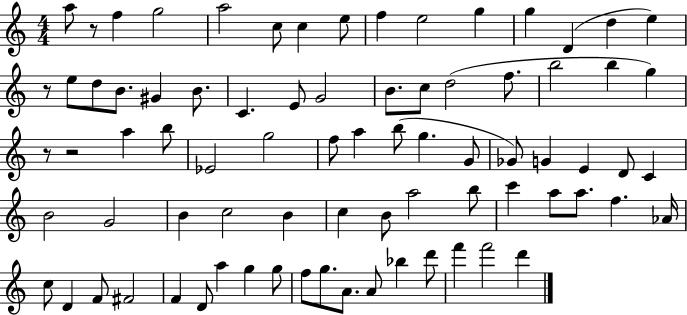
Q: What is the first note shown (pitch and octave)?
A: A5